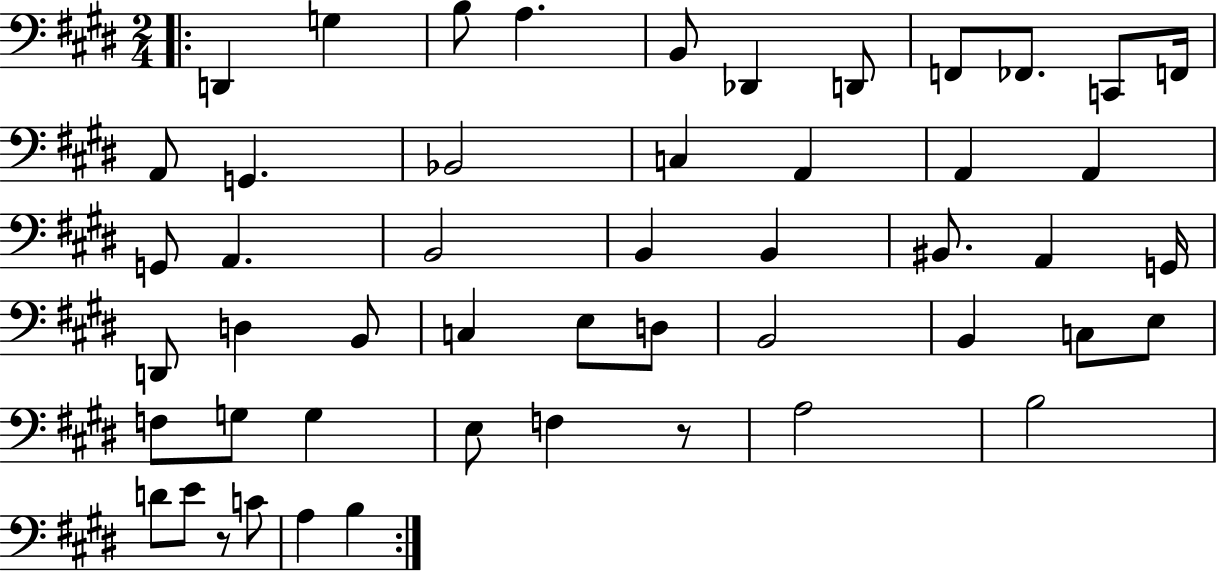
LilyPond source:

{
  \clef bass
  \numericTimeSignature
  \time 2/4
  \key e \major
  \repeat volta 2 { \bar ".|:" d,4 g4 | b8 a4. | b,8 des,4 d,8 | f,8 fes,8. c,8 f,16 | \break a,8 g,4. | bes,2 | c4 a,4 | a,4 a,4 | \break g,8 a,4. | b,2 | b,4 b,4 | bis,8. a,4 g,16 | \break d,8 d4 b,8 | c4 e8 d8 | b,2 | b,4 c8 e8 | \break f8 g8 g4 | e8 f4 r8 | a2 | b2 | \break d'8 e'8 r8 c'8 | a4 b4 | }
}